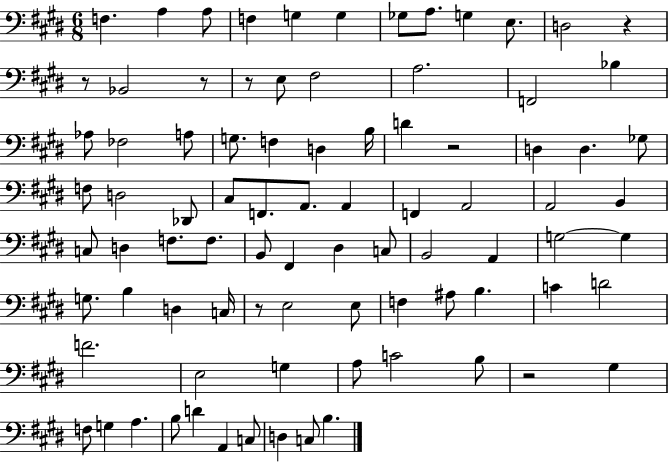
{
  \clef bass
  \numericTimeSignature
  \time 6/8
  \key e \major
  f4. a4 a8 | f4 g4 g4 | ges8 a8. g4 e8. | d2 r4 | \break r8 bes,2 r8 | r8 e8 fis2 | a2. | f,2 bes4 | \break aes8 fes2 a8 | g8. f4 d4 b16 | d'4 r2 | d4 d4. ges8 | \break f8 d2 des,8 | cis8 f,8. a,8. a,4 | f,4 a,2 | a,2 b,4 | \break c8 d4 f8. f8. | b,8 fis,4 dis4 c8 | b,2 a,4 | g2~ g4 | \break g8. b4 d4 c16 | r8 e2 e8 | f4 ais8 b4. | c'4 d'2 | \break f'2. | e2 g4 | a8 c'2 b8 | r2 gis4 | \break f8 g4 a4. | b8 d'4 a,4 c8 | d4 c8 b4. | \bar "|."
}